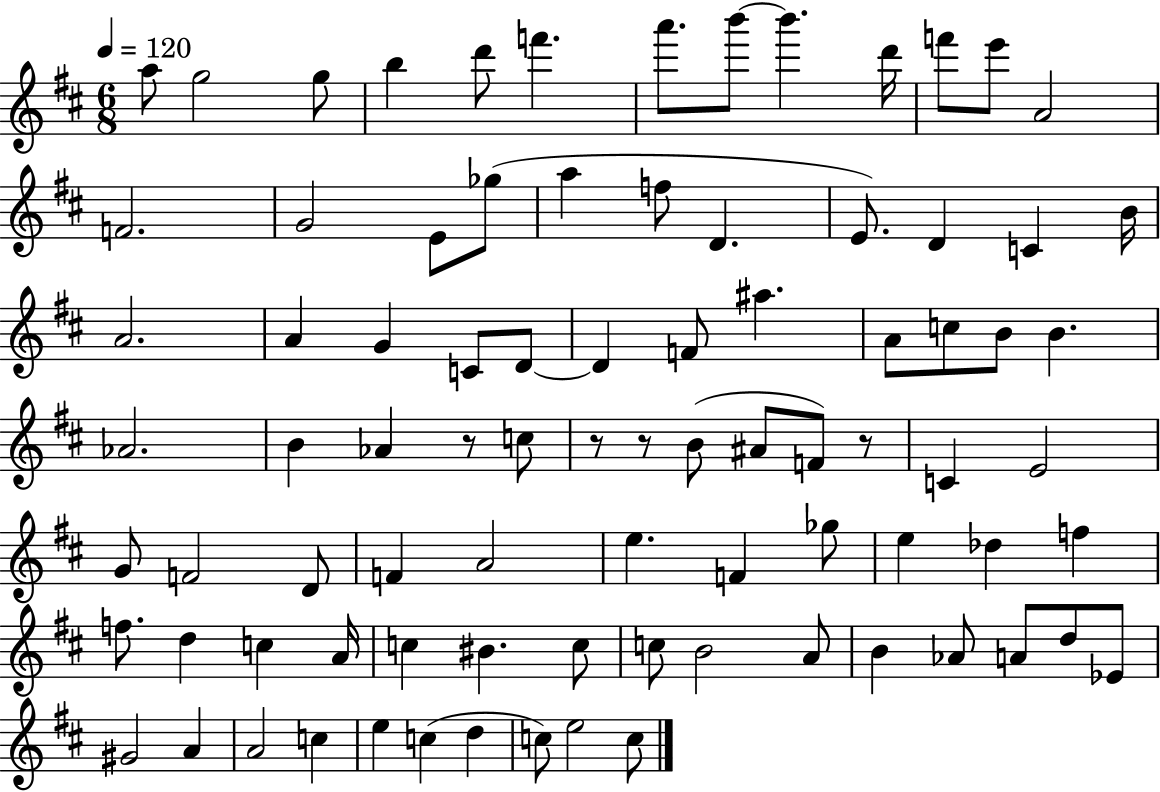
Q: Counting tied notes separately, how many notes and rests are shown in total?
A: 85